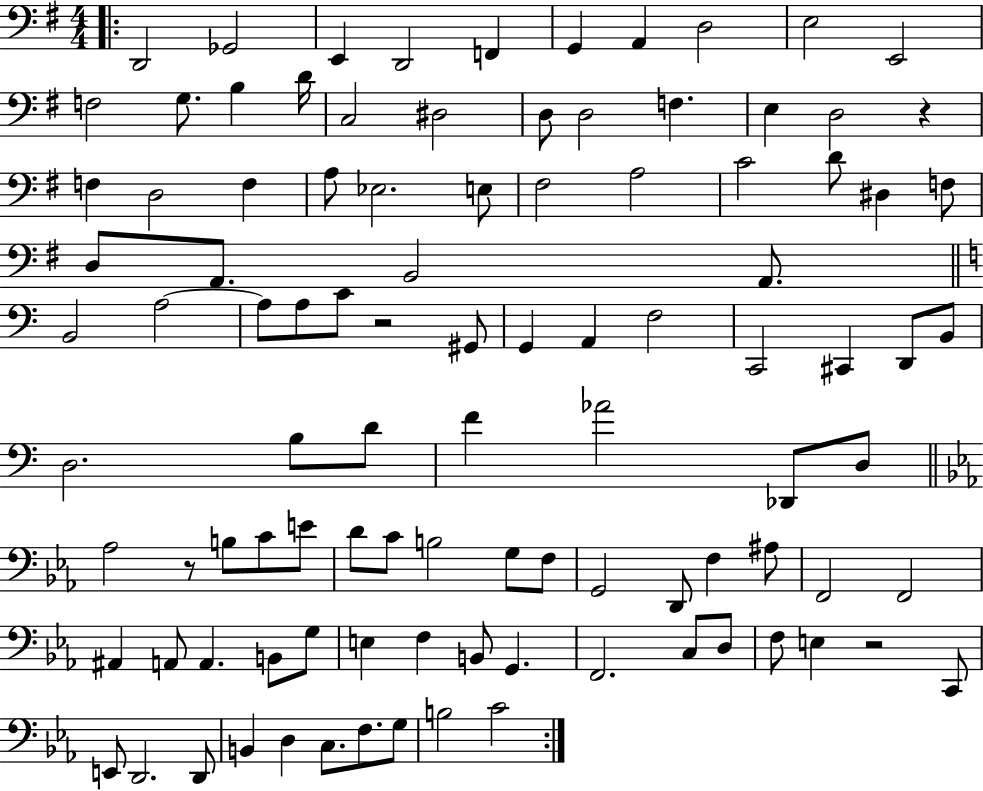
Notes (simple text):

D2/h Gb2/h E2/q D2/h F2/q G2/q A2/q D3/h E3/h E2/h F3/h G3/e. B3/q D4/s C3/h D#3/h D3/e D3/h F3/q. E3/q D3/h R/q F3/q D3/h F3/q A3/e Eb3/h. E3/e F#3/h A3/h C4/h D4/e D#3/q F3/e D3/e A2/e. B2/h A2/e. B2/h A3/h A3/e A3/e C4/e R/h G#2/e G2/q A2/q F3/h C2/h C#2/q D2/e B2/e D3/h. B3/e D4/e F4/q Ab4/h Db2/e D3/e Ab3/h R/e B3/e C4/e E4/e D4/e C4/e B3/h G3/e F3/e G2/h D2/e F3/q A#3/e F2/h F2/h A#2/q A2/e A2/q. B2/e G3/e E3/q F3/q B2/e G2/q. F2/h. C3/e D3/e F3/e E3/q R/h C2/e E2/e D2/h. D2/e B2/q D3/q C3/e. F3/e. G3/e B3/h C4/h